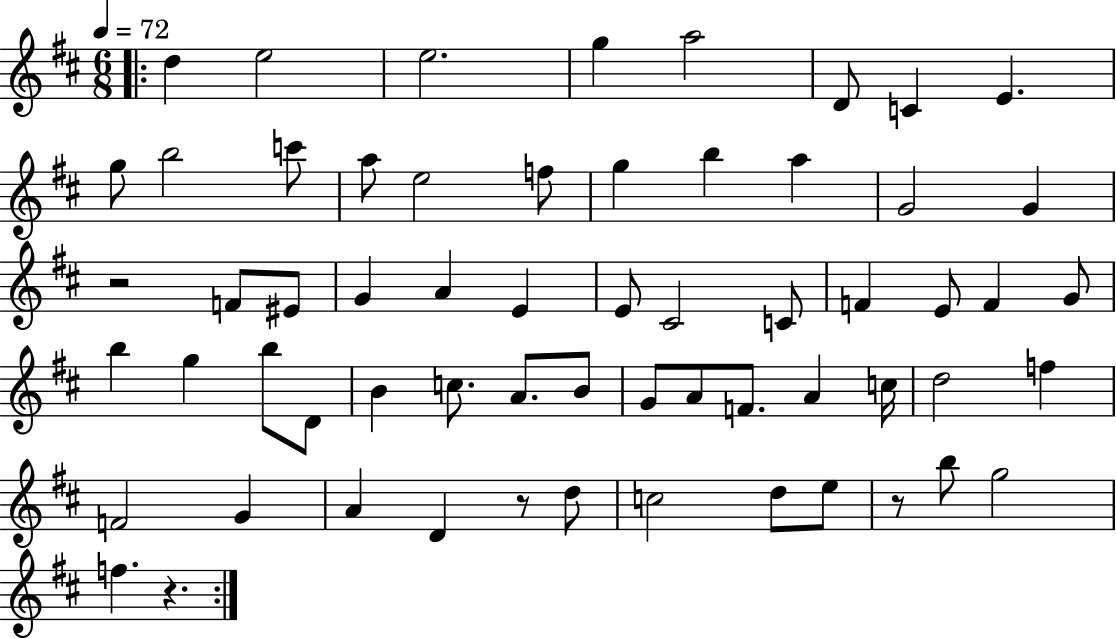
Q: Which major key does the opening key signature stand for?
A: D major